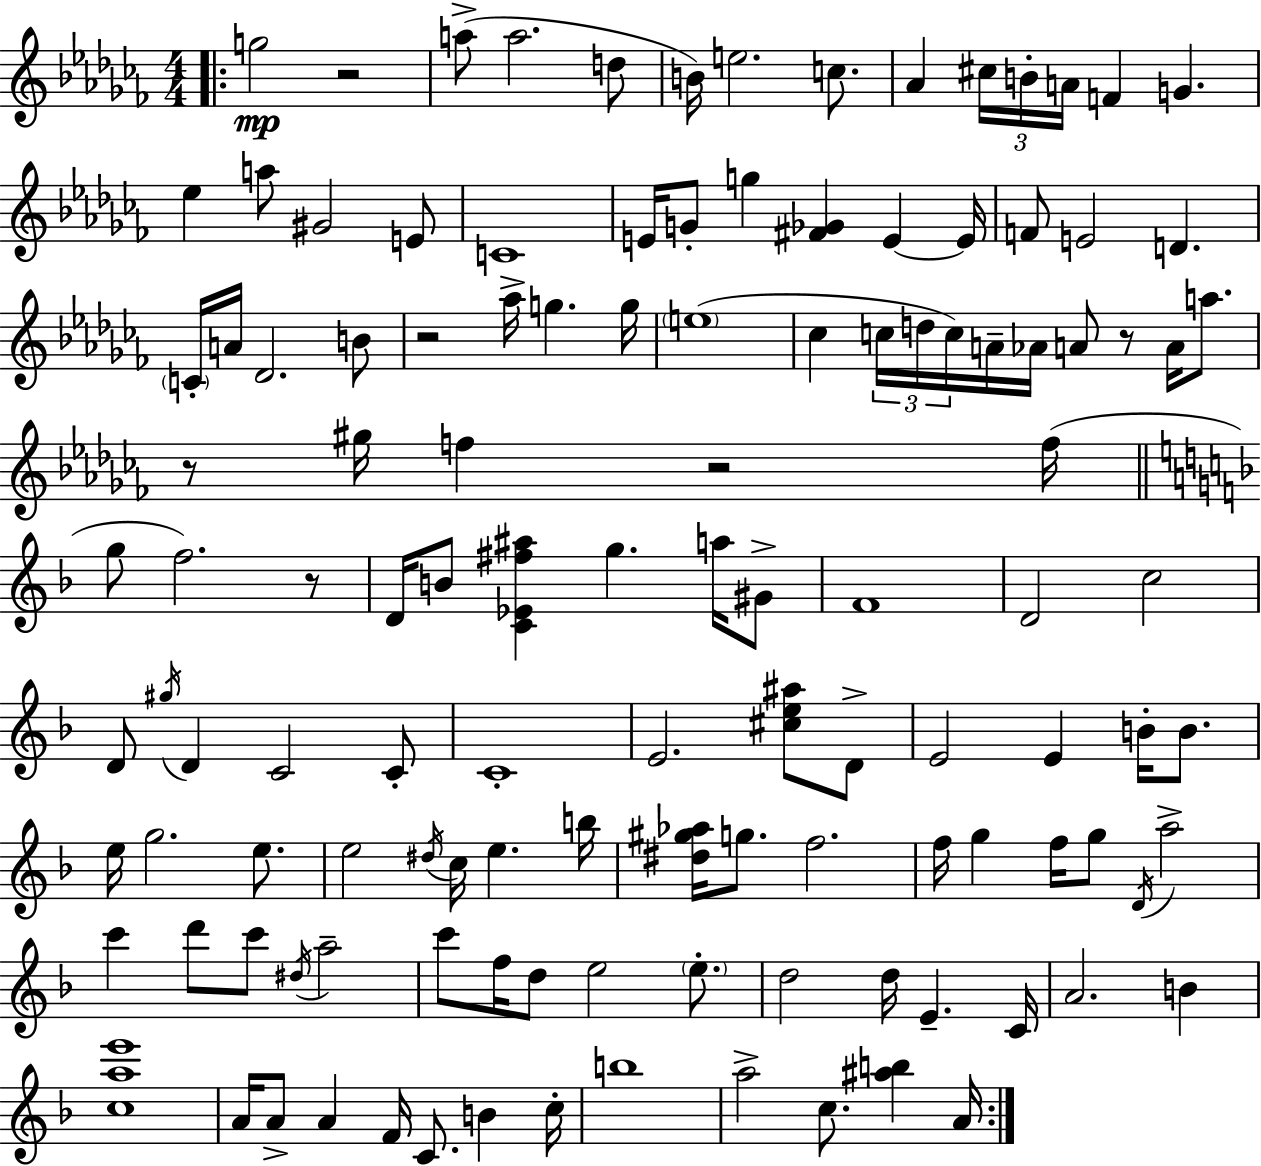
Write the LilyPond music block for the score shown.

{
  \clef treble
  \numericTimeSignature
  \time 4/4
  \key aes \minor
  \repeat volta 2 { \bar ".|:" g''2\mp r2 | a''8->( a''2. d''8 | b'16) e''2. c''8. | aes'4 \tuplet 3/2 { cis''16 b'16-. a'16 } f'4 g'4. | \break ees''4 a''8 gis'2 e'8 | c'1 | e'16 g'8-. g''4 <fis' ges'>4 e'4~ e'16 | f'8 e'2 d'4. | \break \parenthesize c'16-. a'16 des'2. b'8 | r2 aes''16-> g''4. g''16 | \parenthesize e''1( | ces''4 \tuplet 3/2 { c''16 d''16 c''16) } a'16-- aes'16 a'8 r8 a'16 a''8. | \break r8 gis''16 f''4 r2 f''16( | \bar "||" \break \key f \major g''8 f''2.) r8 | d'16 b'8 <c' ees' fis'' ais''>4 g''4. a''16 gis'8-> | f'1 | d'2 c''2 | \break d'8 \acciaccatura { gis''16 } d'4 c'2 c'8-. | c'1-. | e'2. <cis'' e'' ais''>8 d'8-> | e'2 e'4 b'16-. b'8. | \break e''16 g''2. e''8. | e''2 \acciaccatura { dis''16 } c''16 e''4. b''16 | <dis'' gis'' aes''>16 g''8. f''2. | f''16 g''4 f''16 g''8 \acciaccatura { d'16 } a''2-> | \break c'''4 d'''8 c'''8 \acciaccatura { dis''16 } a''2-- | c'''8 f''16 d''8 e''2 \parenthesize e''8.-. | d''2 d''16 e'4.-- c'16 | a'2. b'4 | \break <c'' a'' e'''>1 | a'16 a'8-> a'4 f'16 c'8. b'4 c''16-. | b''1 | a''2-> c''8. <ais'' b''>4 a'16 | \break }
}